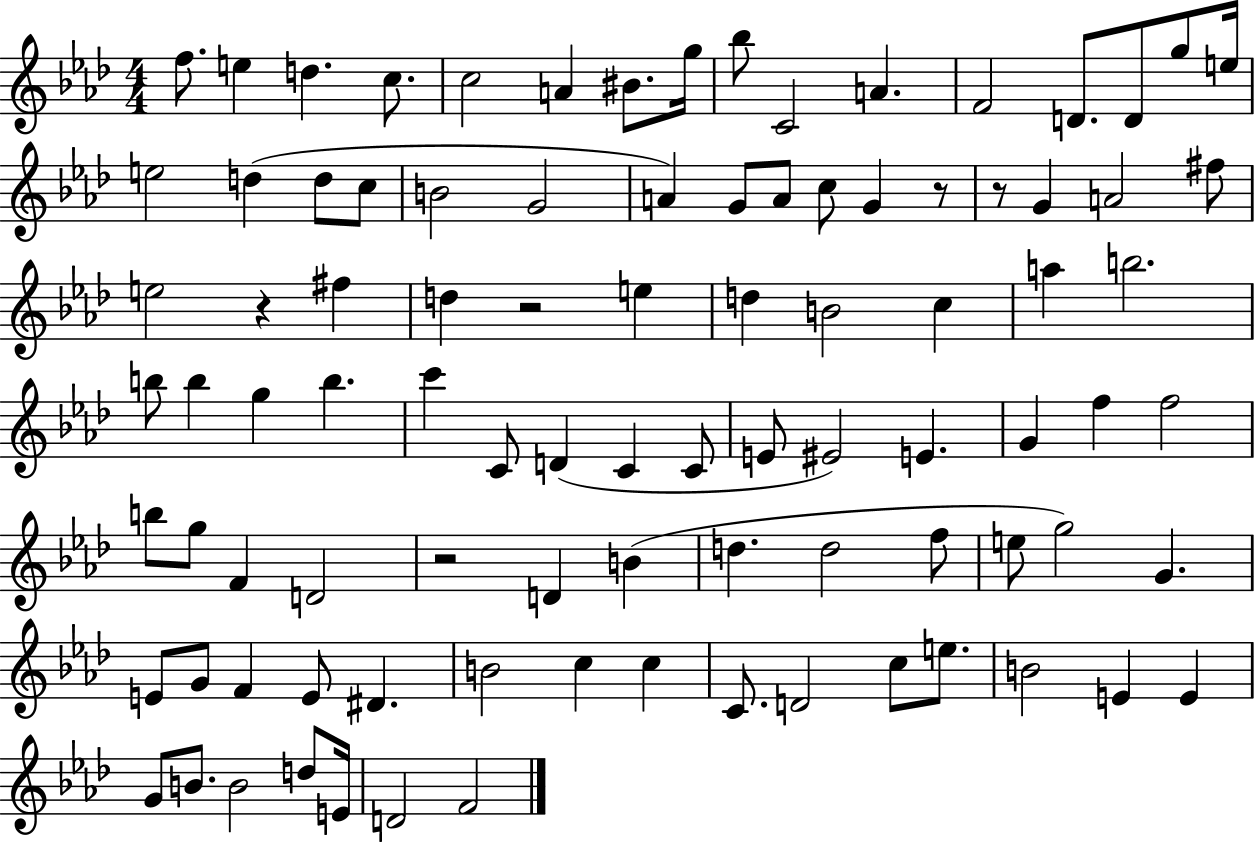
F5/e. E5/q D5/q. C5/e. C5/h A4/q B#4/e. G5/s Bb5/e C4/h A4/q. F4/h D4/e. D4/e G5/e E5/s E5/h D5/q D5/e C5/e B4/h G4/h A4/q G4/e A4/e C5/e G4/q R/e R/e G4/q A4/h F#5/e E5/h R/q F#5/q D5/q R/h E5/q D5/q B4/h C5/q A5/q B5/h. B5/e B5/q G5/q B5/q. C6/q C4/e D4/q C4/q C4/e E4/e E#4/h E4/q. G4/q F5/q F5/h B5/e G5/e F4/q D4/h R/h D4/q B4/q D5/q. D5/h F5/e E5/e G5/h G4/q. E4/e G4/e F4/q E4/e D#4/q. B4/h C5/q C5/q C4/e. D4/h C5/e E5/e. B4/h E4/q E4/q G4/e B4/e. B4/h D5/e E4/s D4/h F4/h